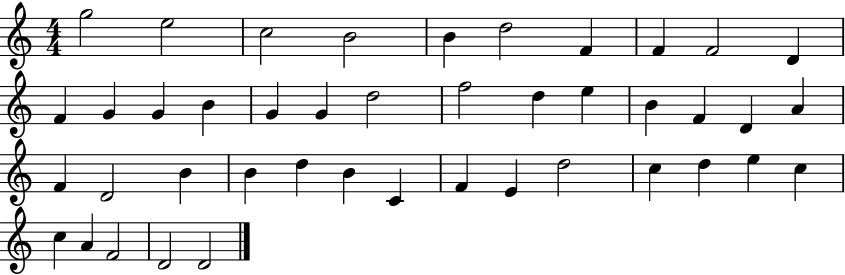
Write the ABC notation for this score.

X:1
T:
M:4/4
L:1/8
K:C
g4 e4 | c4 B4 | B2 d4 F2 | F2 F4 D2 |
F2 G2 G2 B2 | G2 G2 d4 | f4 d2 e2 | B2 F2 D2 A2 |
F2 D4 B2 | B2 d2 B2 C2 | F2 E2 d4 | c2 d2 e2 c2 |
c2 A2 F4 | D4 D4 |]